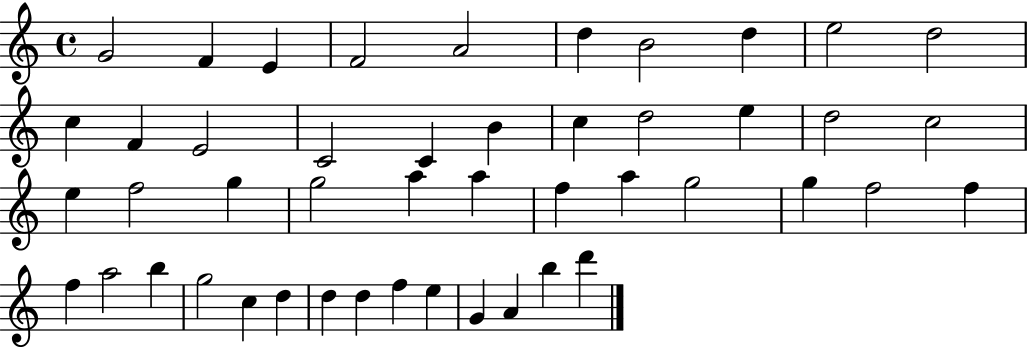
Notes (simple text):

G4/h F4/q E4/q F4/h A4/h D5/q B4/h D5/q E5/h D5/h C5/q F4/q E4/h C4/h C4/q B4/q C5/q D5/h E5/q D5/h C5/h E5/q F5/h G5/q G5/h A5/q A5/q F5/q A5/q G5/h G5/q F5/h F5/q F5/q A5/h B5/q G5/h C5/q D5/q D5/q D5/q F5/q E5/q G4/q A4/q B5/q D6/q